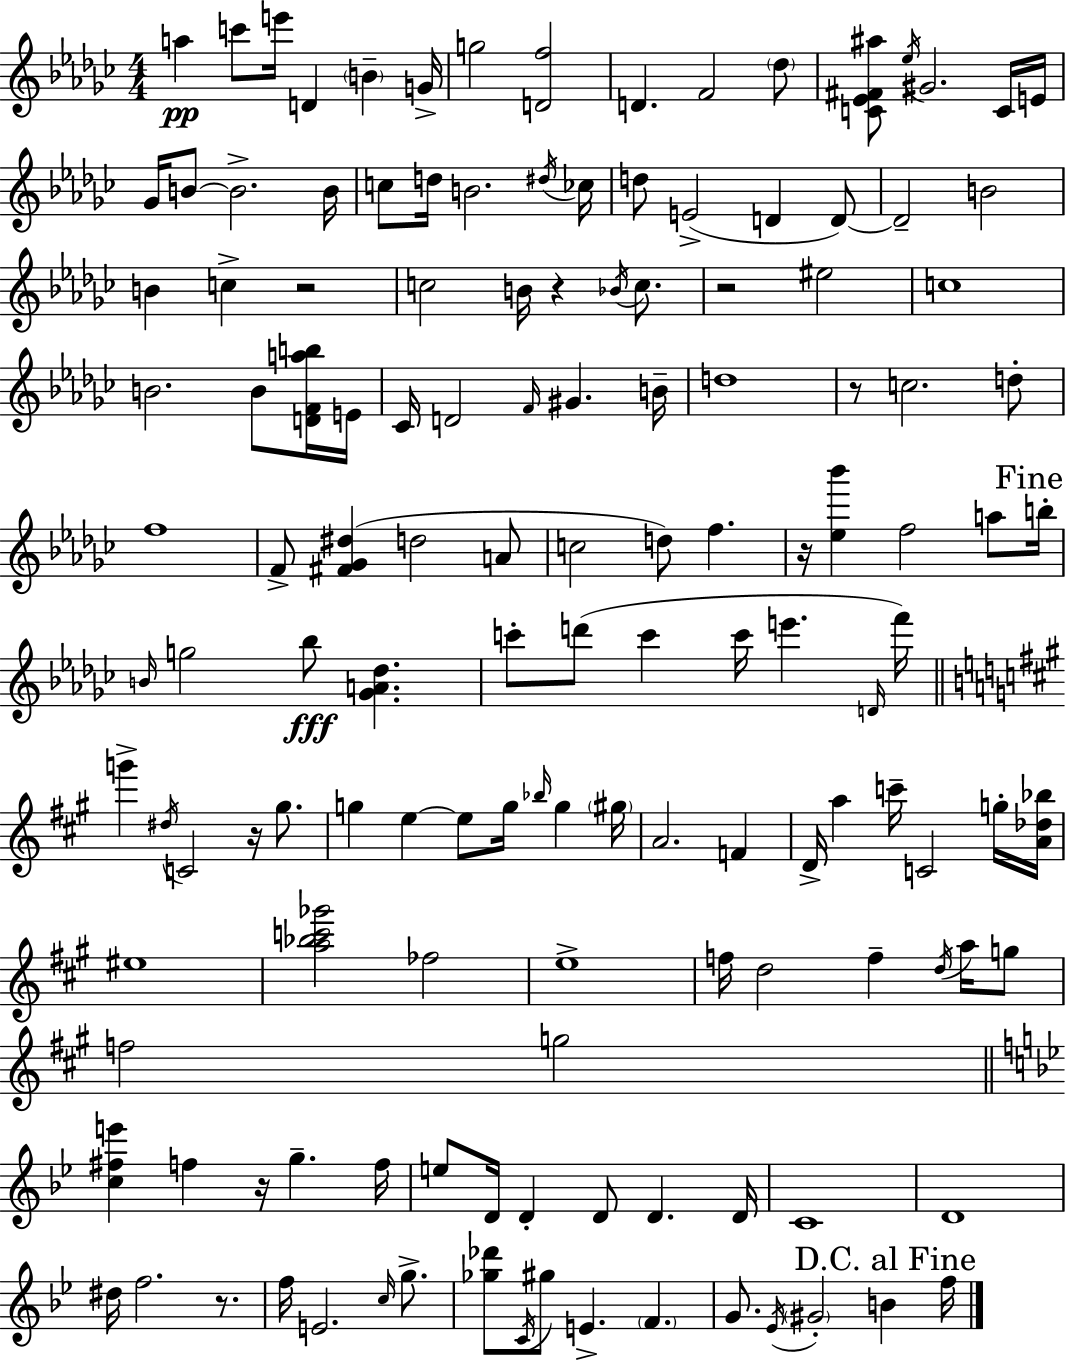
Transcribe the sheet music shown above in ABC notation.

X:1
T:
M:4/4
L:1/8
K:Ebm
!pp!=a2 =c' =e'/2 =D2 !tenuto!=B2 !accent!=G/2 | =g4 [=Df]4 | =D3 F4 _d | [=CE^F^a] {/e/2} ^G6 =C/2 =E/2 |
G/2 =B- !accent!=B6 =B/2 | =c =d/2 =B6 {/^d/2} _c/2 | =d (!accent!=E4 =D2 =D-) | !tenuto!=D4 =B4 |
=B2 !accent!=c2 z4 | =c4 =B/2 z2 {/_B/2} =c3/2 | z4 ^e4 | =c8 |
=B6 =B [=DF=a=b]/2 =E/2 | C/2 =D4 {F/2} ^G3 !tenuto!=B/2 | =d8 | z =c6 .=d |
f8 | !accent!F ([^FG^d]2 =d4 =A | =c4 =d) f3 | z/2 [eb']2 f4 =a .=b/2 "^Fine"|
{=B/2} =g4 !fff!_b [_G=Ad]3 | .=c' (=d' =c'2 =c'/2 =e'3 {=D/2} f'/2) ||
K:A
!accent!=g'2 {/^d/2} =C4 z/2 ^g3/2 | =g2 e2- e =g/2 {_b/2} =g2 ^g/2 | A6 =F2 | !accent!D/2 a2 !tenuto!=c'/2 =C4 .=g/2 [A_d_b]/2 |
^e8 | [a_b=c'_g']4 _f4 | !accent!e8 | =f/2 d4 !tenuto!=f2 {/d/2} a/2 =g |
=f4 =g4 ||
K:Bb
[c^f=e']2 =f2 z/2 !tenuto!g3 =f/2 | =e D/2 .D2 D D3 D/2 | C8 | D8 |
^d/2 f6 z3/2 | f/2 =E6 {c/2} !accent!g3/2 | [_g_d'] {/C/2} ^g !accent!=E3 F3 | G3/2 {/E/2} .^G4 =B2 f/2 "^D.C. al Fine"|]